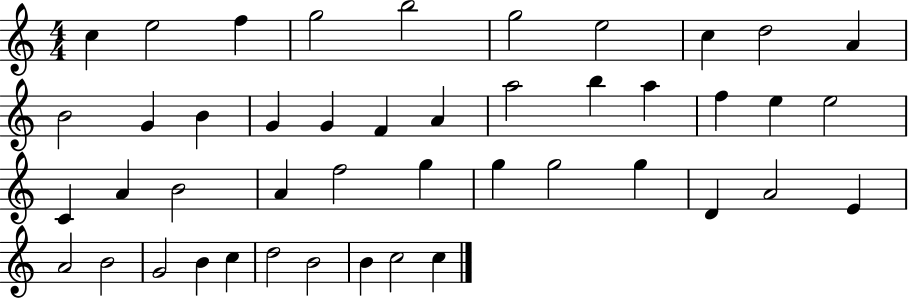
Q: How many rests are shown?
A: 0